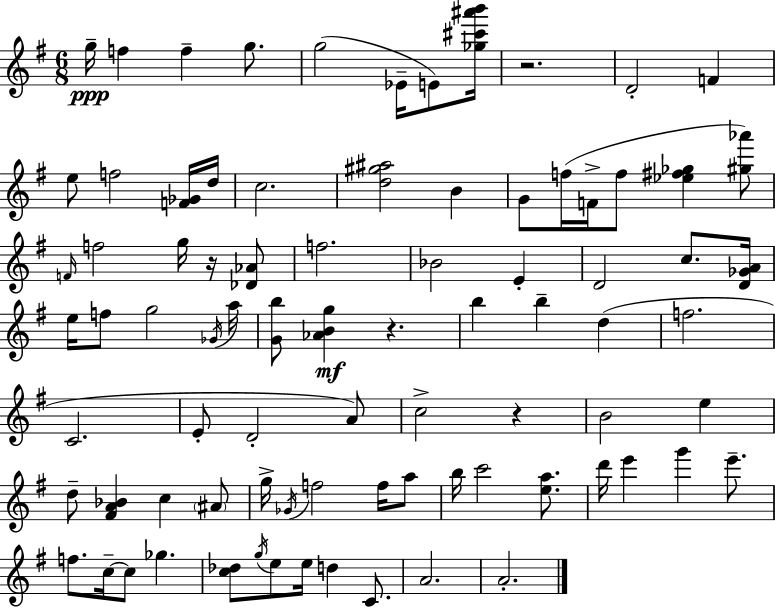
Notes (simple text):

G5/s F5/q F5/q G5/e. G5/h Eb4/s E4/e [Gb5,C#6,A#6,B6]/s R/h. D4/h F4/q E5/e F5/h [F4,Gb4]/s D5/s C5/h. [D5,G#5,A#5]/h B4/q G4/e F5/s F4/s F5/e [Eb5,F#5,Gb5]/q [G#5,Ab6]/e {F4/s} F5/h G5/s R/s [Db4,Ab4]/e F5/h. Bb4/h E4/q D4/h C5/e. [D4,Gb4,A4]/s E5/s F5/e G5/h {Gb4/s} A5/s [G4,B5]/e [Ab4,B4,G5]/q R/q. B5/q B5/q D5/q F5/h. C4/h. E4/e D4/h A4/e C5/h R/q B4/h E5/q D5/e [F#4,A4,Bb4]/q C5/q A#4/e G5/s {Gb4/s} F5/h F5/s A5/e B5/s C6/h [E5,A5]/e. D6/s E6/q G6/q E6/e. F5/e. C5/s C5/e Gb5/q. [C5,Db5]/e {G5/s} E5/e E5/s D5/q C4/e. A4/h. A4/h.